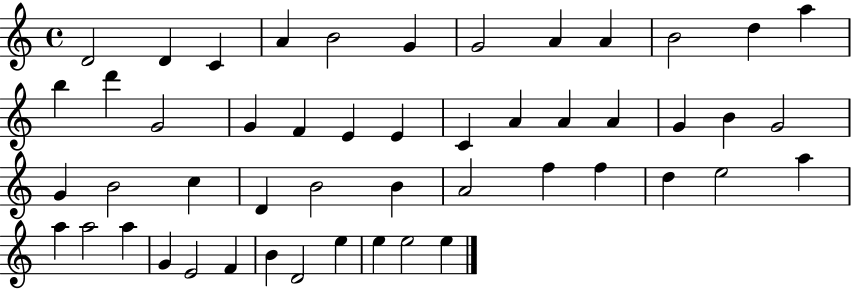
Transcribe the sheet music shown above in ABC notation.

X:1
T:
M:C
L:1/8
K:C
D4 D2 C2 | A2 B4 G2 | G4 A2 A2 | B4 d2 a2 |
b2 d'2 G4 | G2 F2 E2 E2 | C2 A2 A2 A2 | G2 B2 G4 |
G2 B4 c2 | D2 B4 B2 | A4 f2 f2 | d2 e4 a2 |
a2 a4 a2 | G2 E4 F2 | B2 D4 e2 | e2 e4 e2 |]